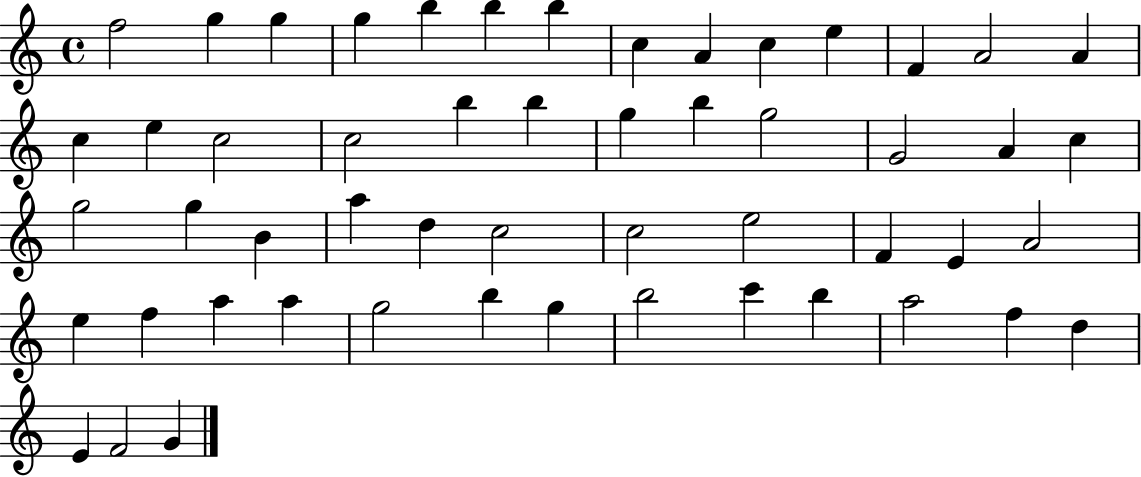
F5/h G5/q G5/q G5/q B5/q B5/q B5/q C5/q A4/q C5/q E5/q F4/q A4/h A4/q C5/q E5/q C5/h C5/h B5/q B5/q G5/q B5/q G5/h G4/h A4/q C5/q G5/h G5/q B4/q A5/q D5/q C5/h C5/h E5/h F4/q E4/q A4/h E5/q F5/q A5/q A5/q G5/h B5/q G5/q B5/h C6/q B5/q A5/h F5/q D5/q E4/q F4/h G4/q